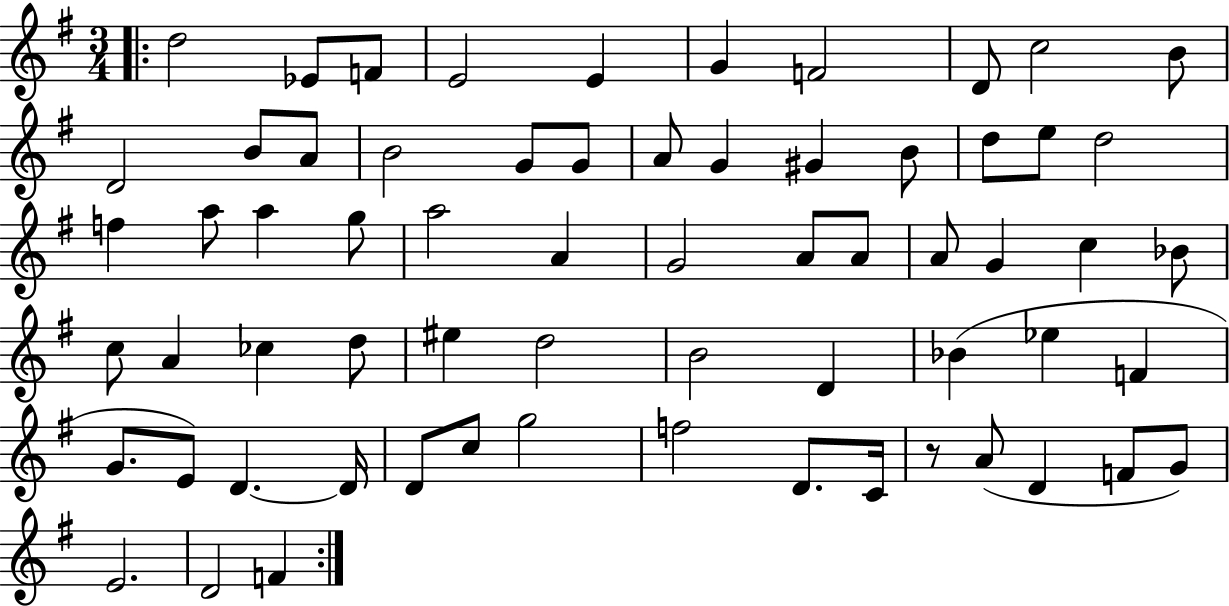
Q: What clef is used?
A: treble